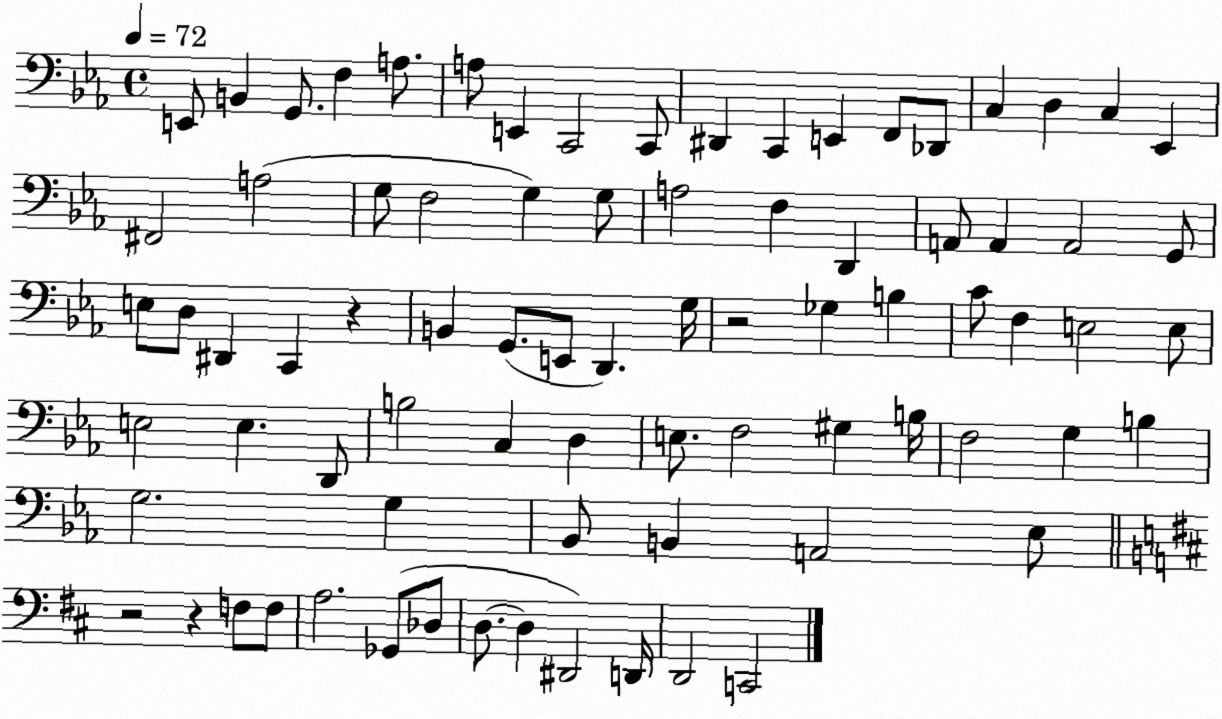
X:1
T:
M:C
L:1/8
Q:1/4=72
K:Eb clef=bass
=E,, =B,,2 G,,3/2 F,2 =A,3/2 | =A, =E,,2 C,,4 C,, | ^D,,2 C,,2 =E,,2 F,, _D,, | C,2 D,2 C,2 E,,2 |
^F,,4 (=A,4 | G, F,4 G,2) G, | =A,4 F,2 D,,2 | =A,, =A,,2 =A,,4 G,, |
=E, D, ^D,,2 C,,2 z2 | =B,,2 (G,,3/2 =E,, D,,3) G,/2 | z4 _G,2 =B,2 | C F,2 =E,4 =E, |
=E,4 =E,3 D,, | =B,4 C,2 D,2 | =E,3/2 F,4 ^G,2 =B,/2 | F,4 G,2 =B,2 |
G,6 G,2 | B,, =B,,2 =A,,4 E, ||
K:D clef=bass
z4 z2 =F, =F, | A,6 (_G,, _D, | D,3/2- D,2 ^D,,4) =D,,/2 | D,,4 =C,,4 |]